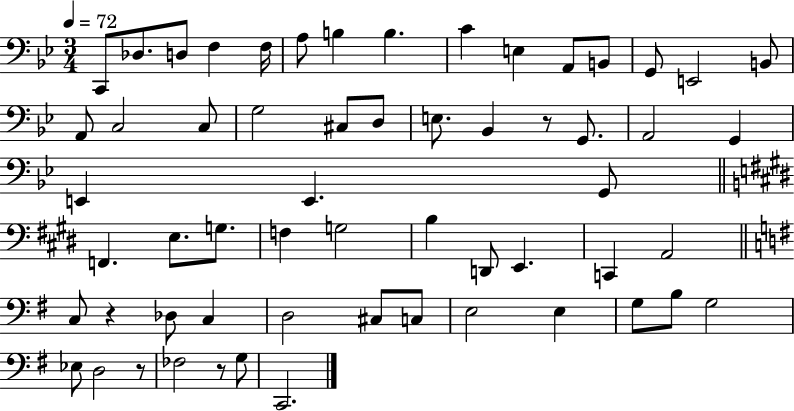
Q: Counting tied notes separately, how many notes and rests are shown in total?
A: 59